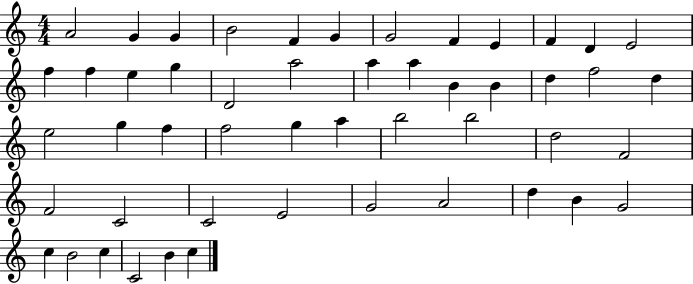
A4/h G4/q G4/q B4/h F4/q G4/q G4/h F4/q E4/q F4/q D4/q E4/h F5/q F5/q E5/q G5/q D4/h A5/h A5/q A5/q B4/q B4/q D5/q F5/h D5/q E5/h G5/q F5/q F5/h G5/q A5/q B5/h B5/h D5/h F4/h F4/h C4/h C4/h E4/h G4/h A4/h D5/q B4/q G4/h C5/q B4/h C5/q C4/h B4/q C5/q